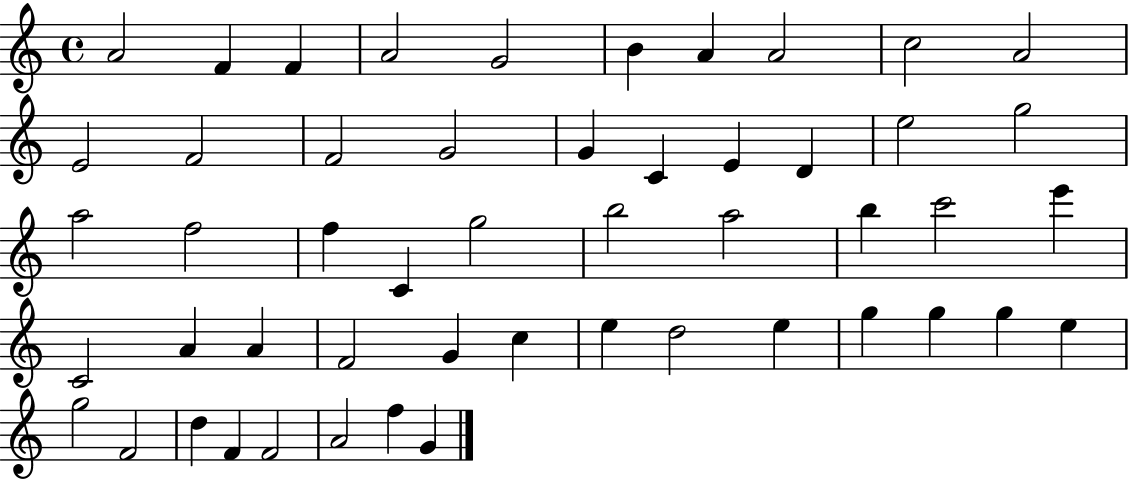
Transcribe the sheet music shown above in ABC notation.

X:1
T:
M:C
L:1/8
K:C
A4 F2 F2 | A4 G4 | B2 A2 A4 | c4 A4 |
E4 F4 | F4 G4 | G2 C2 E2 D2 | e4 g4 |
a4 f4 | f2 C2 g4 | b4 a4 | b2 c'4 e'2 |
C4 A2 A2 | F4 G2 c2 | e2 d4 e2 | g2 g2 g2 e2 |
g4 F4 | d2 F2 F4 | A4 f2 G2 |]